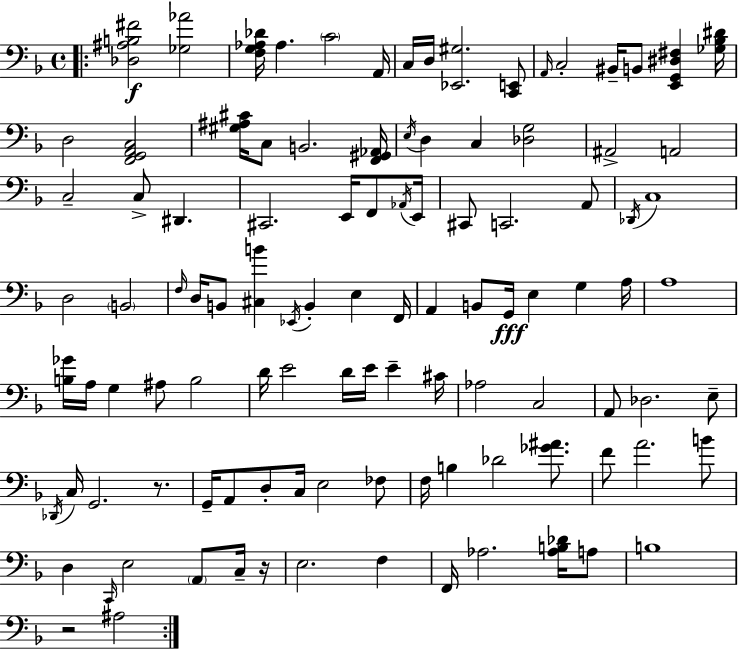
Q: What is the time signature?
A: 4/4